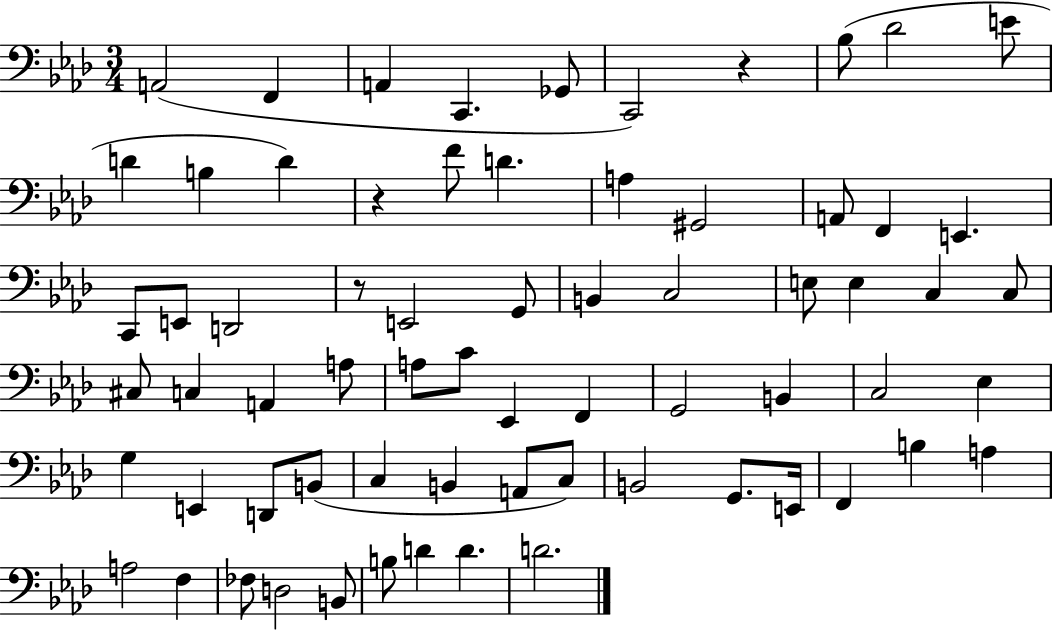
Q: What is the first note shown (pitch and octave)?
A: A2